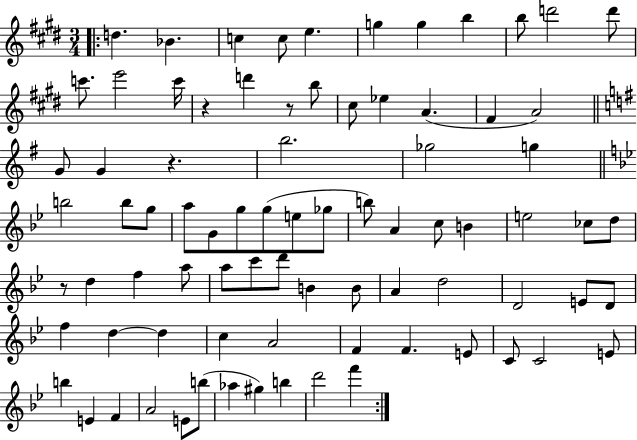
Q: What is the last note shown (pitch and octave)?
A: F6